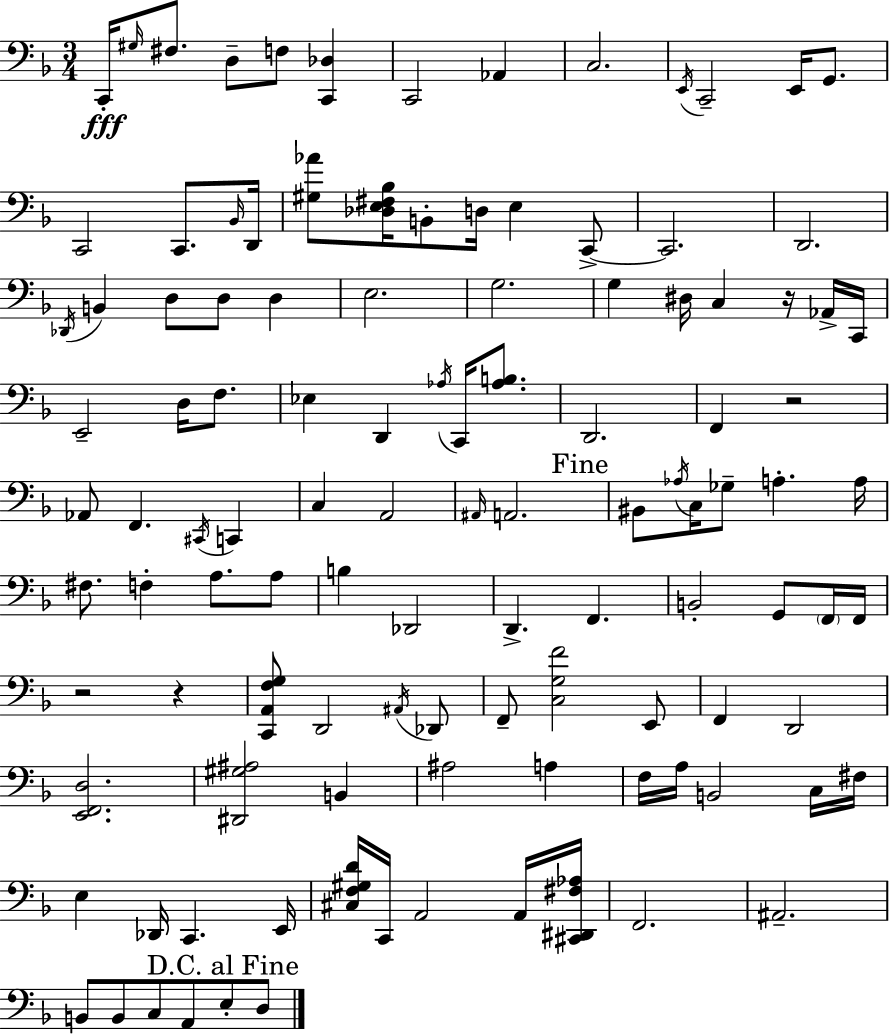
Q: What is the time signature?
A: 3/4